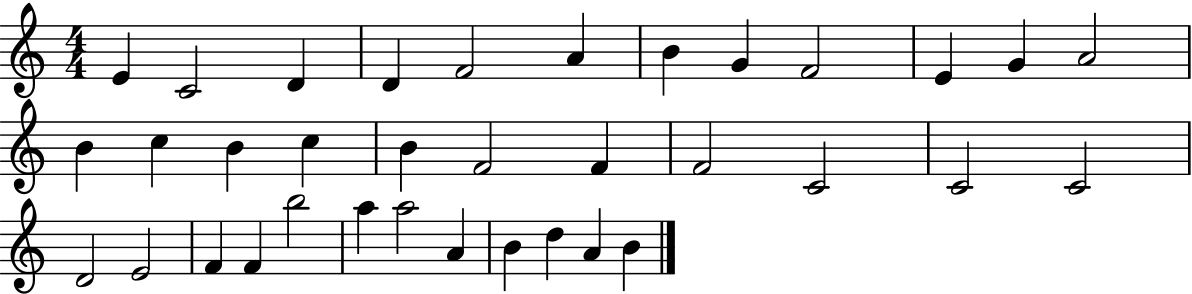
X:1
T:
M:4/4
L:1/8
K:C
E2 C4 D2 | D2 F4 A2 | B2 G2 F4 | E2 G2 A4 |
B2 c2 B2 c2 | B2 F4 F2 | F4 C4 | C4 C4 |
D4 E4 | F2 F2 b4 | a2 a4 A2 | B2 d2 A2 B2 |]